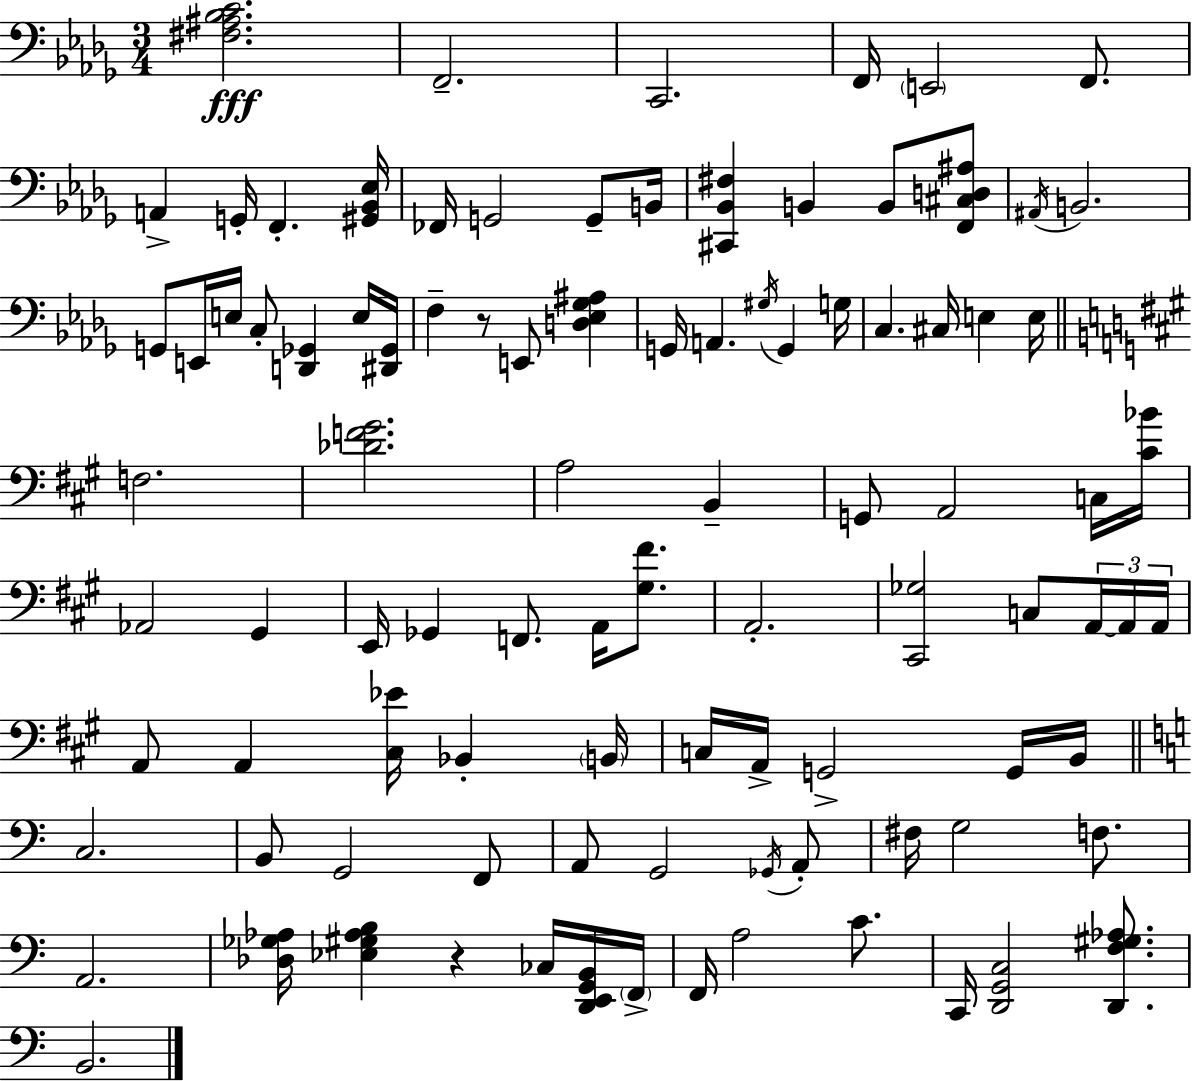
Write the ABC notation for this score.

X:1
T:
M:3/4
L:1/8
K:Bbm clef=bass
!fff![^F,^A,B,C]6 | !tenuto!F,,6 | C,,6 | F,,/2 =E,,4 F,,3/2 |
!accent!=A,,2 .=G,,/2 .F,,3 [^G,,B,,E,]/2 | _F,,/2 =G,,4 !tenuto!=G,, =B,,/2 | [^C,,B,,^F,]2 =B,,2 =B,, [=F,,^C,=D,^A,] | {/^A,,/2} =B,,6 |
=G,, =E,,/2 =E,/2 .C, [=D,,_G,,]2 =E,/2 [^D,,_G,,]/2 | !tenuto!F,2 z =E,, [=D,_E,G,^A,]2 | =G,,/2 =A,,3 {/^G,/2} =G,,2 =G,/2 | C,3 ^C,/2 =E,2 =E,/2 ||
K:A clef=bass
=F,6 | [_D=FG]6 | A,4 !tenuto!B,,2 | =G,, A,,4 =C,/2 [^C_B]/2 |
_A,,4 G,,2 | E,,/2 _G,,2 =F,,3/2 A,,/2 [^G,^F]3/2 | .A,,6 | [C,,_G,]4 =C, (3A,,/2- A,,/2 A,,/2 |
A,, A,,2 [C,_E]/2 ._B,,2 =B,,/2 | =C,/2 !accent!A,,/2 !accent!=G,,4 =G,,/2 B,,/2 ||
K:C clef=bass
C,6 | B,, G,,4 F,, | A,, G,,4 {/_G,,/2} .A,, | ^F,/2 G,4 =F,3/2 |
A,,6 | [_D,_G,_A,]/2 [_E,^G,_A,B,]2 z2 _C,/2 [=D,,=E,,=G,,B,,]/2 !accent!F,,/2 | F,,/2 A,4 C3/2 | C,,/2 [D,,G,,C,]4 [D,,F,^G,_A,]3/2 |
B,,6 |]